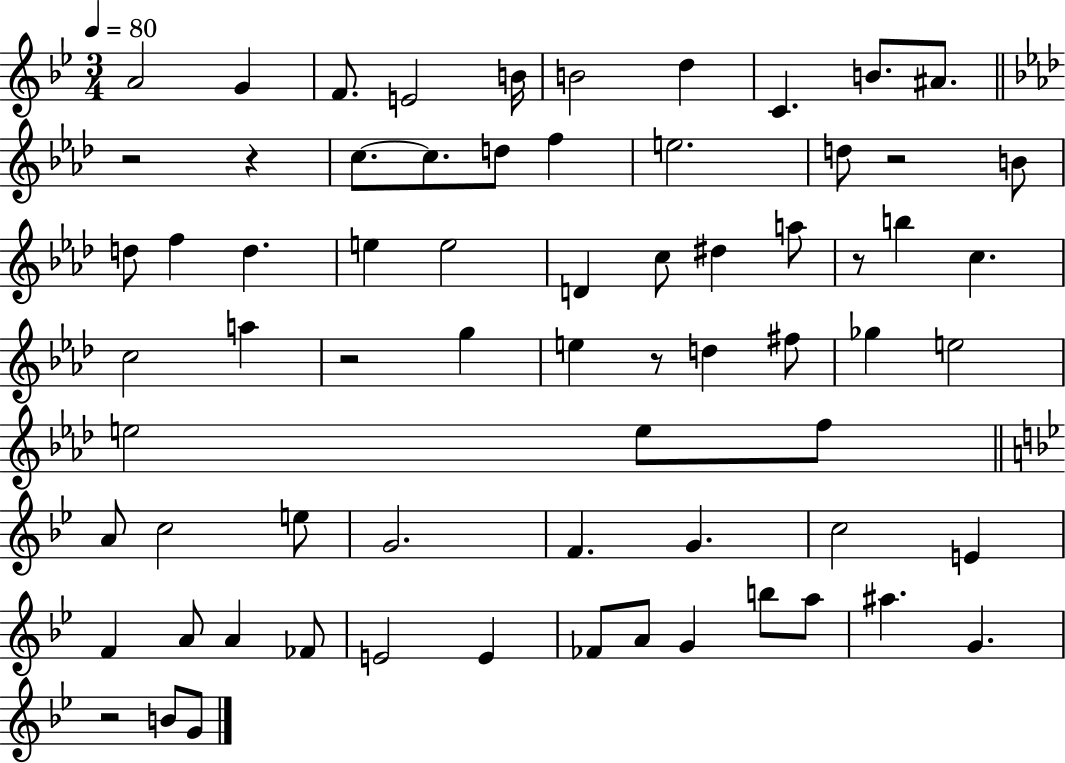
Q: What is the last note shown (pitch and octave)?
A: G4